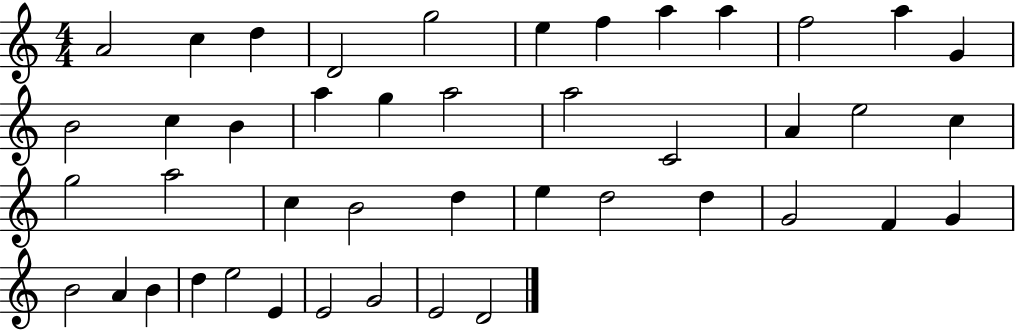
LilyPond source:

{
  \clef treble
  \numericTimeSignature
  \time 4/4
  \key c \major
  a'2 c''4 d''4 | d'2 g''2 | e''4 f''4 a''4 a''4 | f''2 a''4 g'4 | \break b'2 c''4 b'4 | a''4 g''4 a''2 | a''2 c'2 | a'4 e''2 c''4 | \break g''2 a''2 | c''4 b'2 d''4 | e''4 d''2 d''4 | g'2 f'4 g'4 | \break b'2 a'4 b'4 | d''4 e''2 e'4 | e'2 g'2 | e'2 d'2 | \break \bar "|."
}